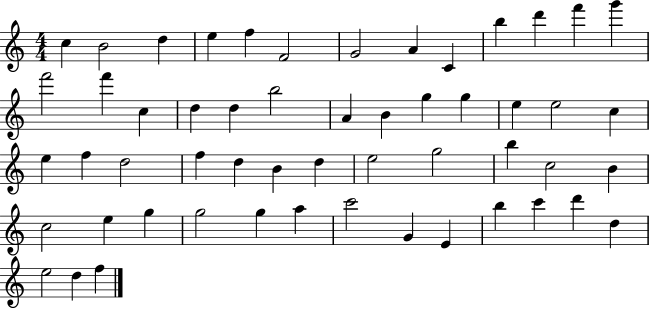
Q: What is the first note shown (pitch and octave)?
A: C5